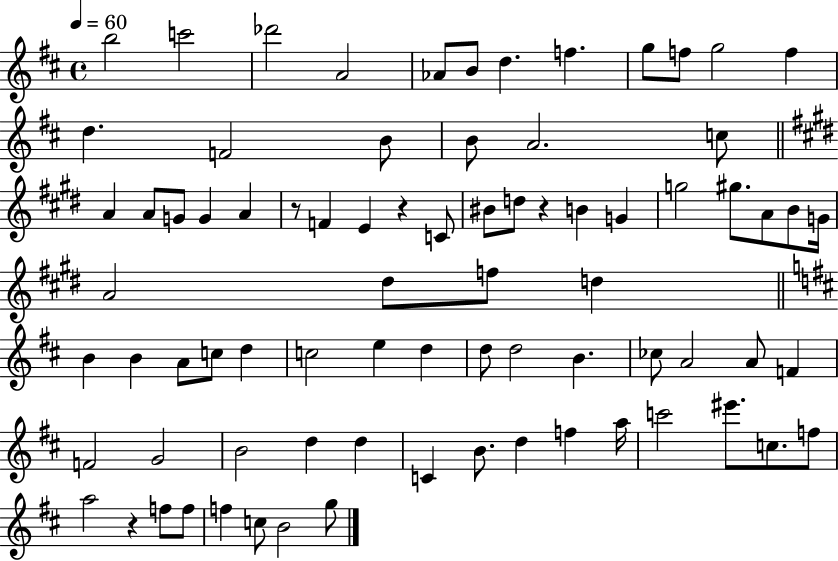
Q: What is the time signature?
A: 4/4